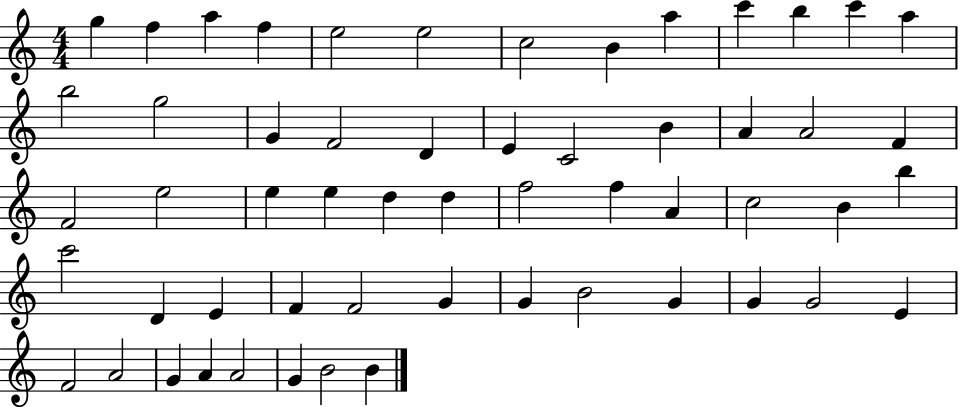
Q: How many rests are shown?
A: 0